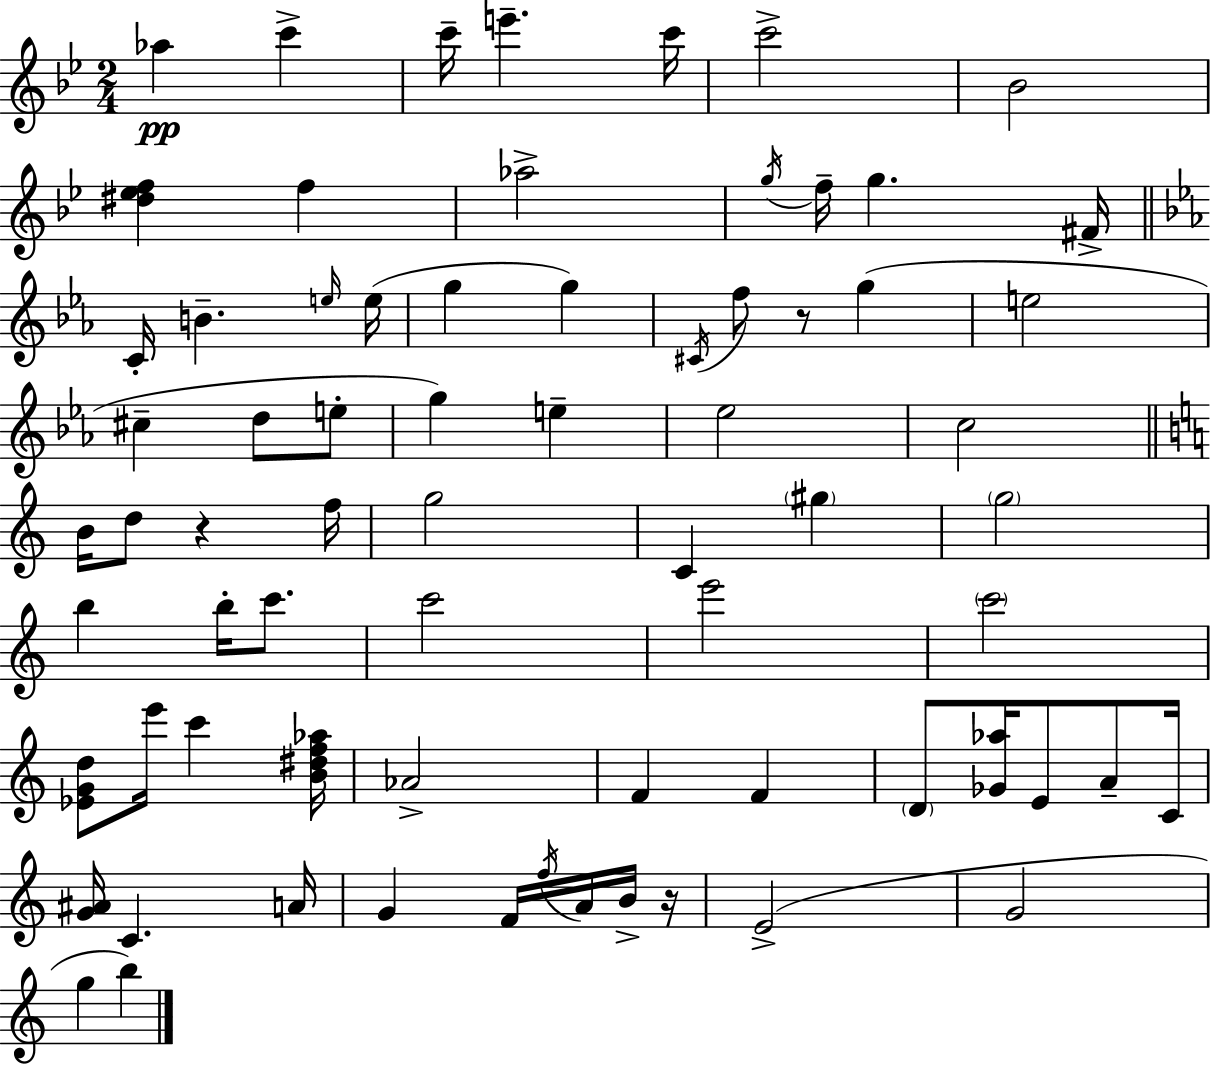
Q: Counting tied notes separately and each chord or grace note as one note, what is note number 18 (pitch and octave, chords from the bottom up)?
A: E5